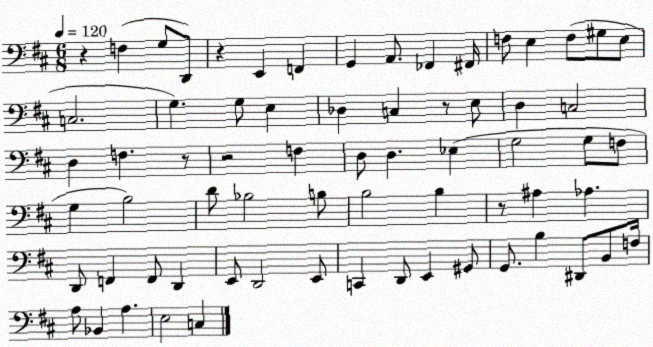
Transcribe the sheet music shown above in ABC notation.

X:1
T:
M:6/8
L:1/8
Q:1/4=120
K:D clef=bass
z2 (=F,2 G, D,,) | z2 E,,2 =F,,2 | G,,2 A,,3/2 _F,,2 ^F,,/2 | =F, E,2 (=F, ^G, E, |
=C,6 | G,3) G, E,2 | _D,2 =C,2 z E, | D,2 =C,4 |
D,2 =F,3 z | z4 =F,2 | D, D,3 (_E,2 | G,4 G, =F, |
G,2 B,4) | D _B,4 =B, | B,4 B,2 | z ^A,2 _A,3 |
D,, =F,,2 =F,, D,,2 | E,, D,,4 E,, | =C,,2 D,, E,,2 ^G,, | G,,3/2 B,2 ^D,, B,, =F,/2 |
A, _B,,2 A,3 | E,4 =C,2 |]